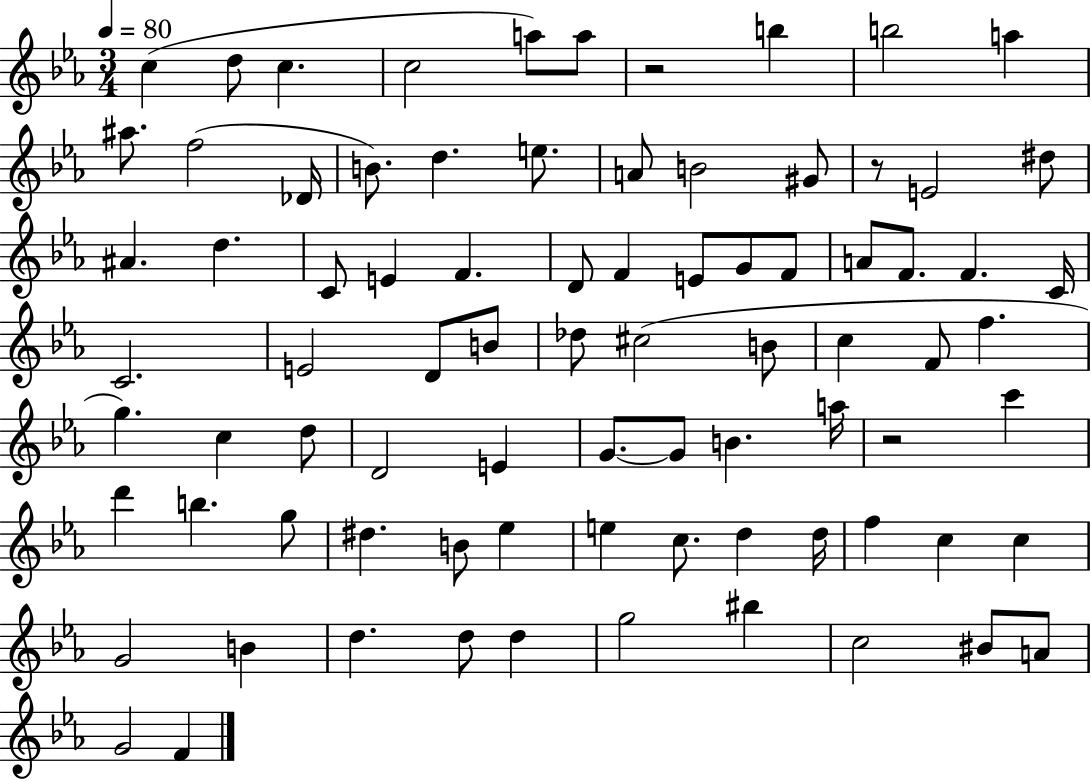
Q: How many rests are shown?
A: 3